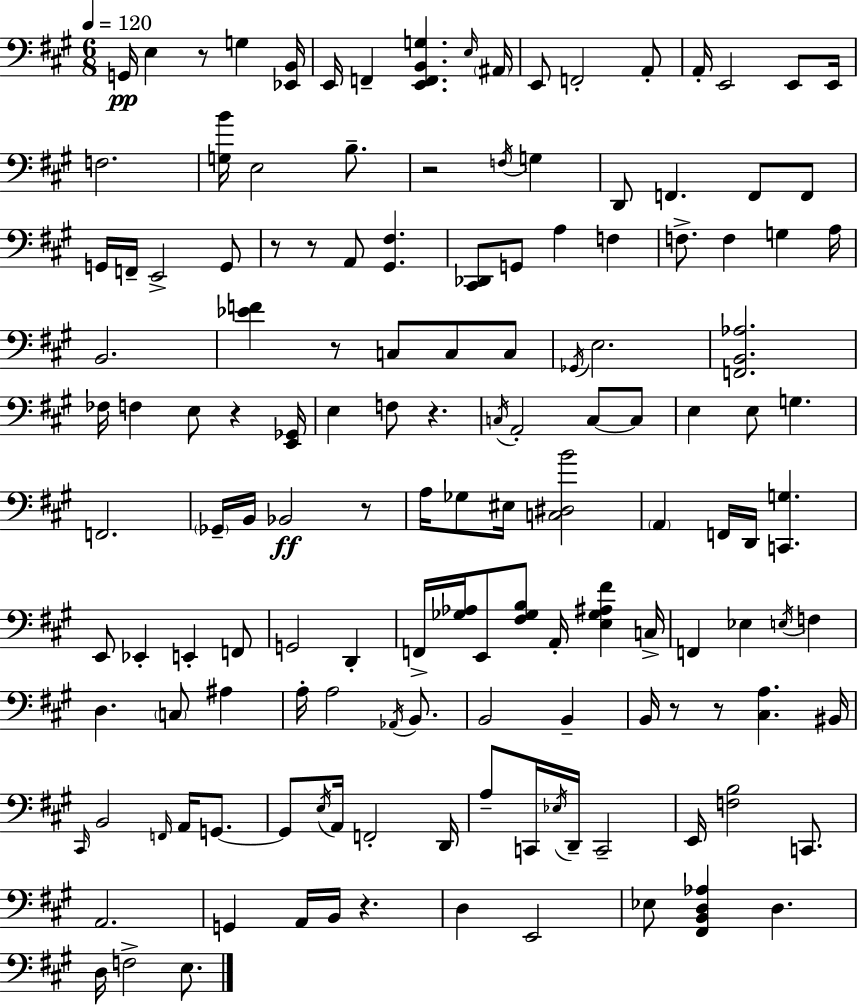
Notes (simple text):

G2/s E3/q R/e G3/q [Eb2,B2]/s E2/s F2/q [E2,F2,B2,G3]/q. {E3/s} A#2/s E2/e F2/h A2/e A2/s E2/h E2/e E2/s F3/h. [G3,B4]/s E3/h B3/e. R/h {F3/s} G3/q D2/e F2/q. F2/e F2/e G2/s F2/s E2/h G2/e R/e R/e A2/e [G#2,F#3]/q. [C#2,Db2]/e G2/e A3/q F3/q F3/e. F3/q G3/q A3/s B2/h. [Eb4,F4]/q R/e C3/e C3/e C3/e {Gb2/s} E3/h. [F2,B2,Ab3]/h. Fb3/s F3/q E3/e R/q [E2,Gb2]/s E3/q F3/e R/q. {C3/s} A2/h C3/e C3/e E3/q E3/e G3/q. F2/h. Gb2/s B2/s Bb2/h R/e A3/s Gb3/e E#3/s [C3,D#3,B4]/h A2/q F2/s D2/s [C2,G3]/q. E2/e Eb2/q E2/q F2/e G2/h D2/q F2/s [Gb3,Ab3]/s E2/e [F#3,Gb3,B3]/e A2/s [E3,Gb3,A#3,F#4]/q C3/s F2/q Eb3/q {E3/s} F3/q D3/q. C3/e A#3/q A3/s A3/h {Ab2/s} B2/e. B2/h B2/q B2/s R/e R/e [C#3,A3]/q. B#2/s {C#2/s} B2/h {F2/s} A2/s G2/e. G2/e {E3/s} A2/s F2/h D2/s A3/e C2/s {Eb3/s} D2/s C2/h E2/s [F3,B3]/h C2/e. A2/h. G2/q A2/s B2/s R/q. D3/q E2/h Eb3/e [F#2,B2,D3,Ab3]/q D3/q. D3/s F3/h E3/e.